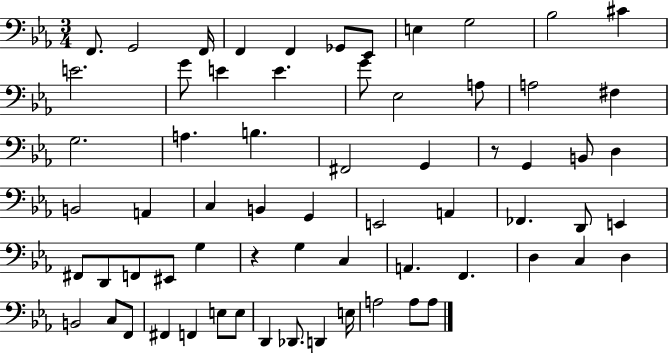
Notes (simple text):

F2/e. G2/h F2/s F2/q F2/q Gb2/e Eb2/e E3/q G3/h Bb3/h C#4/q E4/h. G4/e E4/q E4/q. G4/e Eb3/h A3/e A3/h F#3/q G3/h. A3/q. B3/q. F#2/h G2/q R/e G2/q B2/e D3/q B2/h A2/q C3/q B2/q G2/q E2/h A2/q Fb2/q. D2/e E2/q F#2/e D2/e F2/e E#2/e G3/q R/q G3/q C3/q A2/q. F2/q. D3/q C3/q D3/q B2/h C3/e F2/e F#2/q F2/q E3/e E3/e D2/q Db2/e. D2/q E3/s A3/h A3/e A3/e